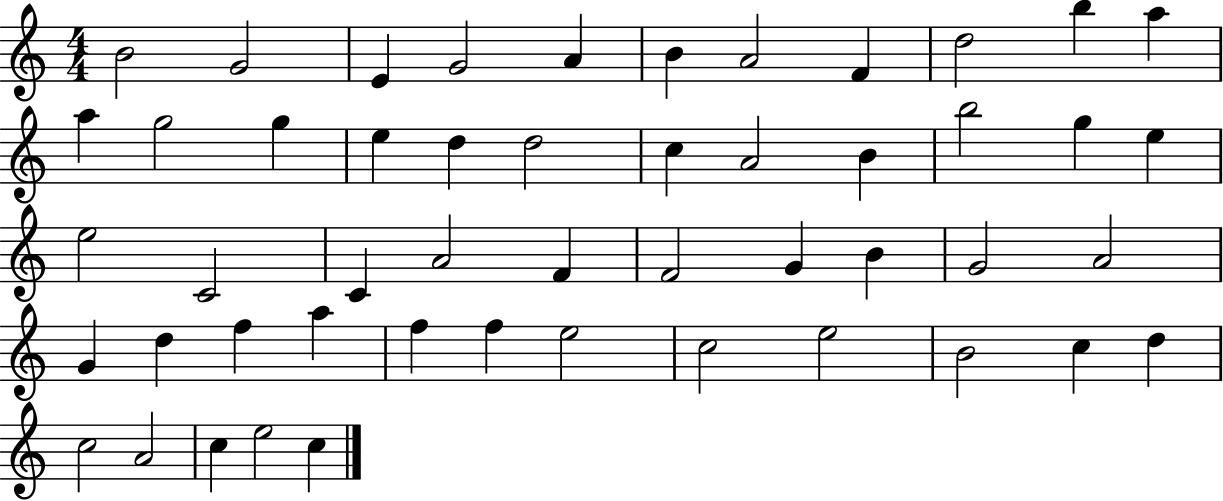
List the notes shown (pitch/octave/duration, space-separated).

B4/h G4/h E4/q G4/h A4/q B4/q A4/h F4/q D5/h B5/q A5/q A5/q G5/h G5/q E5/q D5/q D5/h C5/q A4/h B4/q B5/h G5/q E5/q E5/h C4/h C4/q A4/h F4/q F4/h G4/q B4/q G4/h A4/h G4/q D5/q F5/q A5/q F5/q F5/q E5/h C5/h E5/h B4/h C5/q D5/q C5/h A4/h C5/q E5/h C5/q